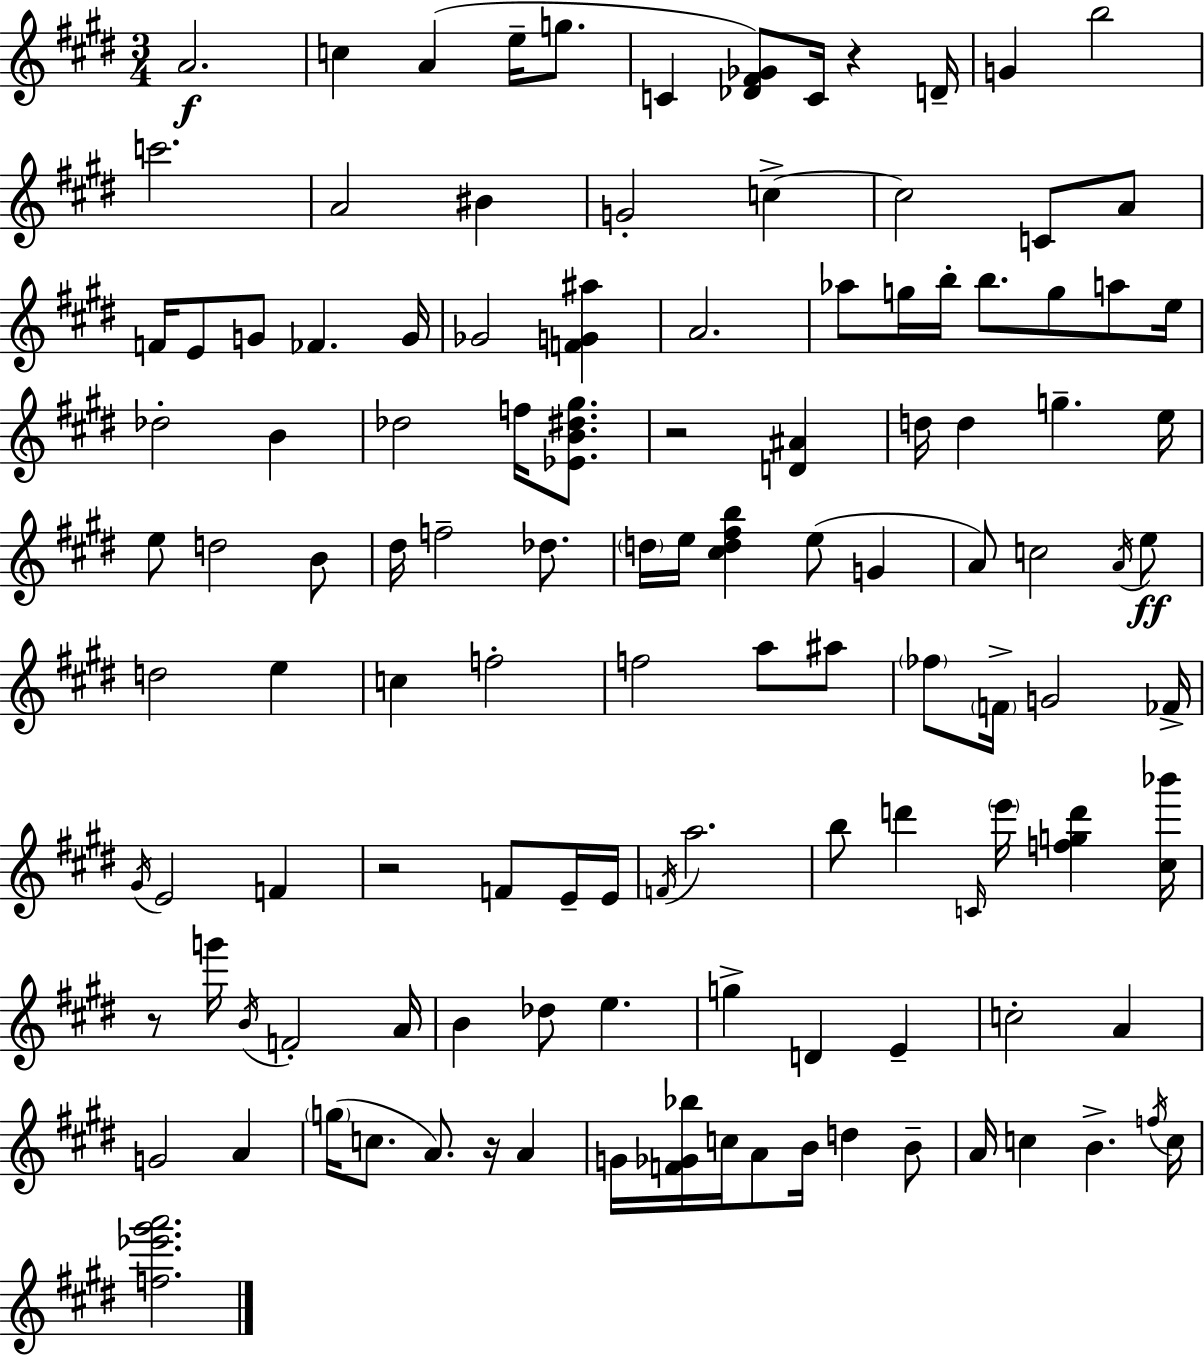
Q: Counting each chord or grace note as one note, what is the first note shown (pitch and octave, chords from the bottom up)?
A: A4